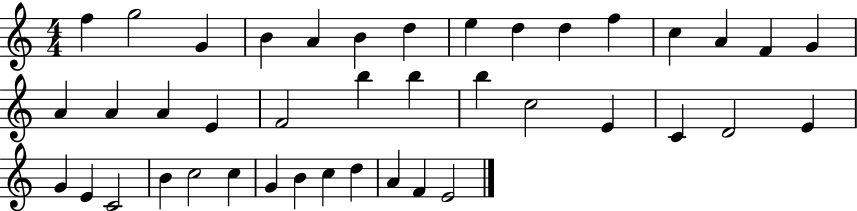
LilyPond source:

{
  \clef treble
  \numericTimeSignature
  \time 4/4
  \key c \major
  f''4 g''2 g'4 | b'4 a'4 b'4 d''4 | e''4 d''4 d''4 f''4 | c''4 a'4 f'4 g'4 | \break a'4 a'4 a'4 e'4 | f'2 b''4 b''4 | b''4 c''2 e'4 | c'4 d'2 e'4 | \break g'4 e'4 c'2 | b'4 c''2 c''4 | g'4 b'4 c''4 d''4 | a'4 f'4 e'2 | \break \bar "|."
}